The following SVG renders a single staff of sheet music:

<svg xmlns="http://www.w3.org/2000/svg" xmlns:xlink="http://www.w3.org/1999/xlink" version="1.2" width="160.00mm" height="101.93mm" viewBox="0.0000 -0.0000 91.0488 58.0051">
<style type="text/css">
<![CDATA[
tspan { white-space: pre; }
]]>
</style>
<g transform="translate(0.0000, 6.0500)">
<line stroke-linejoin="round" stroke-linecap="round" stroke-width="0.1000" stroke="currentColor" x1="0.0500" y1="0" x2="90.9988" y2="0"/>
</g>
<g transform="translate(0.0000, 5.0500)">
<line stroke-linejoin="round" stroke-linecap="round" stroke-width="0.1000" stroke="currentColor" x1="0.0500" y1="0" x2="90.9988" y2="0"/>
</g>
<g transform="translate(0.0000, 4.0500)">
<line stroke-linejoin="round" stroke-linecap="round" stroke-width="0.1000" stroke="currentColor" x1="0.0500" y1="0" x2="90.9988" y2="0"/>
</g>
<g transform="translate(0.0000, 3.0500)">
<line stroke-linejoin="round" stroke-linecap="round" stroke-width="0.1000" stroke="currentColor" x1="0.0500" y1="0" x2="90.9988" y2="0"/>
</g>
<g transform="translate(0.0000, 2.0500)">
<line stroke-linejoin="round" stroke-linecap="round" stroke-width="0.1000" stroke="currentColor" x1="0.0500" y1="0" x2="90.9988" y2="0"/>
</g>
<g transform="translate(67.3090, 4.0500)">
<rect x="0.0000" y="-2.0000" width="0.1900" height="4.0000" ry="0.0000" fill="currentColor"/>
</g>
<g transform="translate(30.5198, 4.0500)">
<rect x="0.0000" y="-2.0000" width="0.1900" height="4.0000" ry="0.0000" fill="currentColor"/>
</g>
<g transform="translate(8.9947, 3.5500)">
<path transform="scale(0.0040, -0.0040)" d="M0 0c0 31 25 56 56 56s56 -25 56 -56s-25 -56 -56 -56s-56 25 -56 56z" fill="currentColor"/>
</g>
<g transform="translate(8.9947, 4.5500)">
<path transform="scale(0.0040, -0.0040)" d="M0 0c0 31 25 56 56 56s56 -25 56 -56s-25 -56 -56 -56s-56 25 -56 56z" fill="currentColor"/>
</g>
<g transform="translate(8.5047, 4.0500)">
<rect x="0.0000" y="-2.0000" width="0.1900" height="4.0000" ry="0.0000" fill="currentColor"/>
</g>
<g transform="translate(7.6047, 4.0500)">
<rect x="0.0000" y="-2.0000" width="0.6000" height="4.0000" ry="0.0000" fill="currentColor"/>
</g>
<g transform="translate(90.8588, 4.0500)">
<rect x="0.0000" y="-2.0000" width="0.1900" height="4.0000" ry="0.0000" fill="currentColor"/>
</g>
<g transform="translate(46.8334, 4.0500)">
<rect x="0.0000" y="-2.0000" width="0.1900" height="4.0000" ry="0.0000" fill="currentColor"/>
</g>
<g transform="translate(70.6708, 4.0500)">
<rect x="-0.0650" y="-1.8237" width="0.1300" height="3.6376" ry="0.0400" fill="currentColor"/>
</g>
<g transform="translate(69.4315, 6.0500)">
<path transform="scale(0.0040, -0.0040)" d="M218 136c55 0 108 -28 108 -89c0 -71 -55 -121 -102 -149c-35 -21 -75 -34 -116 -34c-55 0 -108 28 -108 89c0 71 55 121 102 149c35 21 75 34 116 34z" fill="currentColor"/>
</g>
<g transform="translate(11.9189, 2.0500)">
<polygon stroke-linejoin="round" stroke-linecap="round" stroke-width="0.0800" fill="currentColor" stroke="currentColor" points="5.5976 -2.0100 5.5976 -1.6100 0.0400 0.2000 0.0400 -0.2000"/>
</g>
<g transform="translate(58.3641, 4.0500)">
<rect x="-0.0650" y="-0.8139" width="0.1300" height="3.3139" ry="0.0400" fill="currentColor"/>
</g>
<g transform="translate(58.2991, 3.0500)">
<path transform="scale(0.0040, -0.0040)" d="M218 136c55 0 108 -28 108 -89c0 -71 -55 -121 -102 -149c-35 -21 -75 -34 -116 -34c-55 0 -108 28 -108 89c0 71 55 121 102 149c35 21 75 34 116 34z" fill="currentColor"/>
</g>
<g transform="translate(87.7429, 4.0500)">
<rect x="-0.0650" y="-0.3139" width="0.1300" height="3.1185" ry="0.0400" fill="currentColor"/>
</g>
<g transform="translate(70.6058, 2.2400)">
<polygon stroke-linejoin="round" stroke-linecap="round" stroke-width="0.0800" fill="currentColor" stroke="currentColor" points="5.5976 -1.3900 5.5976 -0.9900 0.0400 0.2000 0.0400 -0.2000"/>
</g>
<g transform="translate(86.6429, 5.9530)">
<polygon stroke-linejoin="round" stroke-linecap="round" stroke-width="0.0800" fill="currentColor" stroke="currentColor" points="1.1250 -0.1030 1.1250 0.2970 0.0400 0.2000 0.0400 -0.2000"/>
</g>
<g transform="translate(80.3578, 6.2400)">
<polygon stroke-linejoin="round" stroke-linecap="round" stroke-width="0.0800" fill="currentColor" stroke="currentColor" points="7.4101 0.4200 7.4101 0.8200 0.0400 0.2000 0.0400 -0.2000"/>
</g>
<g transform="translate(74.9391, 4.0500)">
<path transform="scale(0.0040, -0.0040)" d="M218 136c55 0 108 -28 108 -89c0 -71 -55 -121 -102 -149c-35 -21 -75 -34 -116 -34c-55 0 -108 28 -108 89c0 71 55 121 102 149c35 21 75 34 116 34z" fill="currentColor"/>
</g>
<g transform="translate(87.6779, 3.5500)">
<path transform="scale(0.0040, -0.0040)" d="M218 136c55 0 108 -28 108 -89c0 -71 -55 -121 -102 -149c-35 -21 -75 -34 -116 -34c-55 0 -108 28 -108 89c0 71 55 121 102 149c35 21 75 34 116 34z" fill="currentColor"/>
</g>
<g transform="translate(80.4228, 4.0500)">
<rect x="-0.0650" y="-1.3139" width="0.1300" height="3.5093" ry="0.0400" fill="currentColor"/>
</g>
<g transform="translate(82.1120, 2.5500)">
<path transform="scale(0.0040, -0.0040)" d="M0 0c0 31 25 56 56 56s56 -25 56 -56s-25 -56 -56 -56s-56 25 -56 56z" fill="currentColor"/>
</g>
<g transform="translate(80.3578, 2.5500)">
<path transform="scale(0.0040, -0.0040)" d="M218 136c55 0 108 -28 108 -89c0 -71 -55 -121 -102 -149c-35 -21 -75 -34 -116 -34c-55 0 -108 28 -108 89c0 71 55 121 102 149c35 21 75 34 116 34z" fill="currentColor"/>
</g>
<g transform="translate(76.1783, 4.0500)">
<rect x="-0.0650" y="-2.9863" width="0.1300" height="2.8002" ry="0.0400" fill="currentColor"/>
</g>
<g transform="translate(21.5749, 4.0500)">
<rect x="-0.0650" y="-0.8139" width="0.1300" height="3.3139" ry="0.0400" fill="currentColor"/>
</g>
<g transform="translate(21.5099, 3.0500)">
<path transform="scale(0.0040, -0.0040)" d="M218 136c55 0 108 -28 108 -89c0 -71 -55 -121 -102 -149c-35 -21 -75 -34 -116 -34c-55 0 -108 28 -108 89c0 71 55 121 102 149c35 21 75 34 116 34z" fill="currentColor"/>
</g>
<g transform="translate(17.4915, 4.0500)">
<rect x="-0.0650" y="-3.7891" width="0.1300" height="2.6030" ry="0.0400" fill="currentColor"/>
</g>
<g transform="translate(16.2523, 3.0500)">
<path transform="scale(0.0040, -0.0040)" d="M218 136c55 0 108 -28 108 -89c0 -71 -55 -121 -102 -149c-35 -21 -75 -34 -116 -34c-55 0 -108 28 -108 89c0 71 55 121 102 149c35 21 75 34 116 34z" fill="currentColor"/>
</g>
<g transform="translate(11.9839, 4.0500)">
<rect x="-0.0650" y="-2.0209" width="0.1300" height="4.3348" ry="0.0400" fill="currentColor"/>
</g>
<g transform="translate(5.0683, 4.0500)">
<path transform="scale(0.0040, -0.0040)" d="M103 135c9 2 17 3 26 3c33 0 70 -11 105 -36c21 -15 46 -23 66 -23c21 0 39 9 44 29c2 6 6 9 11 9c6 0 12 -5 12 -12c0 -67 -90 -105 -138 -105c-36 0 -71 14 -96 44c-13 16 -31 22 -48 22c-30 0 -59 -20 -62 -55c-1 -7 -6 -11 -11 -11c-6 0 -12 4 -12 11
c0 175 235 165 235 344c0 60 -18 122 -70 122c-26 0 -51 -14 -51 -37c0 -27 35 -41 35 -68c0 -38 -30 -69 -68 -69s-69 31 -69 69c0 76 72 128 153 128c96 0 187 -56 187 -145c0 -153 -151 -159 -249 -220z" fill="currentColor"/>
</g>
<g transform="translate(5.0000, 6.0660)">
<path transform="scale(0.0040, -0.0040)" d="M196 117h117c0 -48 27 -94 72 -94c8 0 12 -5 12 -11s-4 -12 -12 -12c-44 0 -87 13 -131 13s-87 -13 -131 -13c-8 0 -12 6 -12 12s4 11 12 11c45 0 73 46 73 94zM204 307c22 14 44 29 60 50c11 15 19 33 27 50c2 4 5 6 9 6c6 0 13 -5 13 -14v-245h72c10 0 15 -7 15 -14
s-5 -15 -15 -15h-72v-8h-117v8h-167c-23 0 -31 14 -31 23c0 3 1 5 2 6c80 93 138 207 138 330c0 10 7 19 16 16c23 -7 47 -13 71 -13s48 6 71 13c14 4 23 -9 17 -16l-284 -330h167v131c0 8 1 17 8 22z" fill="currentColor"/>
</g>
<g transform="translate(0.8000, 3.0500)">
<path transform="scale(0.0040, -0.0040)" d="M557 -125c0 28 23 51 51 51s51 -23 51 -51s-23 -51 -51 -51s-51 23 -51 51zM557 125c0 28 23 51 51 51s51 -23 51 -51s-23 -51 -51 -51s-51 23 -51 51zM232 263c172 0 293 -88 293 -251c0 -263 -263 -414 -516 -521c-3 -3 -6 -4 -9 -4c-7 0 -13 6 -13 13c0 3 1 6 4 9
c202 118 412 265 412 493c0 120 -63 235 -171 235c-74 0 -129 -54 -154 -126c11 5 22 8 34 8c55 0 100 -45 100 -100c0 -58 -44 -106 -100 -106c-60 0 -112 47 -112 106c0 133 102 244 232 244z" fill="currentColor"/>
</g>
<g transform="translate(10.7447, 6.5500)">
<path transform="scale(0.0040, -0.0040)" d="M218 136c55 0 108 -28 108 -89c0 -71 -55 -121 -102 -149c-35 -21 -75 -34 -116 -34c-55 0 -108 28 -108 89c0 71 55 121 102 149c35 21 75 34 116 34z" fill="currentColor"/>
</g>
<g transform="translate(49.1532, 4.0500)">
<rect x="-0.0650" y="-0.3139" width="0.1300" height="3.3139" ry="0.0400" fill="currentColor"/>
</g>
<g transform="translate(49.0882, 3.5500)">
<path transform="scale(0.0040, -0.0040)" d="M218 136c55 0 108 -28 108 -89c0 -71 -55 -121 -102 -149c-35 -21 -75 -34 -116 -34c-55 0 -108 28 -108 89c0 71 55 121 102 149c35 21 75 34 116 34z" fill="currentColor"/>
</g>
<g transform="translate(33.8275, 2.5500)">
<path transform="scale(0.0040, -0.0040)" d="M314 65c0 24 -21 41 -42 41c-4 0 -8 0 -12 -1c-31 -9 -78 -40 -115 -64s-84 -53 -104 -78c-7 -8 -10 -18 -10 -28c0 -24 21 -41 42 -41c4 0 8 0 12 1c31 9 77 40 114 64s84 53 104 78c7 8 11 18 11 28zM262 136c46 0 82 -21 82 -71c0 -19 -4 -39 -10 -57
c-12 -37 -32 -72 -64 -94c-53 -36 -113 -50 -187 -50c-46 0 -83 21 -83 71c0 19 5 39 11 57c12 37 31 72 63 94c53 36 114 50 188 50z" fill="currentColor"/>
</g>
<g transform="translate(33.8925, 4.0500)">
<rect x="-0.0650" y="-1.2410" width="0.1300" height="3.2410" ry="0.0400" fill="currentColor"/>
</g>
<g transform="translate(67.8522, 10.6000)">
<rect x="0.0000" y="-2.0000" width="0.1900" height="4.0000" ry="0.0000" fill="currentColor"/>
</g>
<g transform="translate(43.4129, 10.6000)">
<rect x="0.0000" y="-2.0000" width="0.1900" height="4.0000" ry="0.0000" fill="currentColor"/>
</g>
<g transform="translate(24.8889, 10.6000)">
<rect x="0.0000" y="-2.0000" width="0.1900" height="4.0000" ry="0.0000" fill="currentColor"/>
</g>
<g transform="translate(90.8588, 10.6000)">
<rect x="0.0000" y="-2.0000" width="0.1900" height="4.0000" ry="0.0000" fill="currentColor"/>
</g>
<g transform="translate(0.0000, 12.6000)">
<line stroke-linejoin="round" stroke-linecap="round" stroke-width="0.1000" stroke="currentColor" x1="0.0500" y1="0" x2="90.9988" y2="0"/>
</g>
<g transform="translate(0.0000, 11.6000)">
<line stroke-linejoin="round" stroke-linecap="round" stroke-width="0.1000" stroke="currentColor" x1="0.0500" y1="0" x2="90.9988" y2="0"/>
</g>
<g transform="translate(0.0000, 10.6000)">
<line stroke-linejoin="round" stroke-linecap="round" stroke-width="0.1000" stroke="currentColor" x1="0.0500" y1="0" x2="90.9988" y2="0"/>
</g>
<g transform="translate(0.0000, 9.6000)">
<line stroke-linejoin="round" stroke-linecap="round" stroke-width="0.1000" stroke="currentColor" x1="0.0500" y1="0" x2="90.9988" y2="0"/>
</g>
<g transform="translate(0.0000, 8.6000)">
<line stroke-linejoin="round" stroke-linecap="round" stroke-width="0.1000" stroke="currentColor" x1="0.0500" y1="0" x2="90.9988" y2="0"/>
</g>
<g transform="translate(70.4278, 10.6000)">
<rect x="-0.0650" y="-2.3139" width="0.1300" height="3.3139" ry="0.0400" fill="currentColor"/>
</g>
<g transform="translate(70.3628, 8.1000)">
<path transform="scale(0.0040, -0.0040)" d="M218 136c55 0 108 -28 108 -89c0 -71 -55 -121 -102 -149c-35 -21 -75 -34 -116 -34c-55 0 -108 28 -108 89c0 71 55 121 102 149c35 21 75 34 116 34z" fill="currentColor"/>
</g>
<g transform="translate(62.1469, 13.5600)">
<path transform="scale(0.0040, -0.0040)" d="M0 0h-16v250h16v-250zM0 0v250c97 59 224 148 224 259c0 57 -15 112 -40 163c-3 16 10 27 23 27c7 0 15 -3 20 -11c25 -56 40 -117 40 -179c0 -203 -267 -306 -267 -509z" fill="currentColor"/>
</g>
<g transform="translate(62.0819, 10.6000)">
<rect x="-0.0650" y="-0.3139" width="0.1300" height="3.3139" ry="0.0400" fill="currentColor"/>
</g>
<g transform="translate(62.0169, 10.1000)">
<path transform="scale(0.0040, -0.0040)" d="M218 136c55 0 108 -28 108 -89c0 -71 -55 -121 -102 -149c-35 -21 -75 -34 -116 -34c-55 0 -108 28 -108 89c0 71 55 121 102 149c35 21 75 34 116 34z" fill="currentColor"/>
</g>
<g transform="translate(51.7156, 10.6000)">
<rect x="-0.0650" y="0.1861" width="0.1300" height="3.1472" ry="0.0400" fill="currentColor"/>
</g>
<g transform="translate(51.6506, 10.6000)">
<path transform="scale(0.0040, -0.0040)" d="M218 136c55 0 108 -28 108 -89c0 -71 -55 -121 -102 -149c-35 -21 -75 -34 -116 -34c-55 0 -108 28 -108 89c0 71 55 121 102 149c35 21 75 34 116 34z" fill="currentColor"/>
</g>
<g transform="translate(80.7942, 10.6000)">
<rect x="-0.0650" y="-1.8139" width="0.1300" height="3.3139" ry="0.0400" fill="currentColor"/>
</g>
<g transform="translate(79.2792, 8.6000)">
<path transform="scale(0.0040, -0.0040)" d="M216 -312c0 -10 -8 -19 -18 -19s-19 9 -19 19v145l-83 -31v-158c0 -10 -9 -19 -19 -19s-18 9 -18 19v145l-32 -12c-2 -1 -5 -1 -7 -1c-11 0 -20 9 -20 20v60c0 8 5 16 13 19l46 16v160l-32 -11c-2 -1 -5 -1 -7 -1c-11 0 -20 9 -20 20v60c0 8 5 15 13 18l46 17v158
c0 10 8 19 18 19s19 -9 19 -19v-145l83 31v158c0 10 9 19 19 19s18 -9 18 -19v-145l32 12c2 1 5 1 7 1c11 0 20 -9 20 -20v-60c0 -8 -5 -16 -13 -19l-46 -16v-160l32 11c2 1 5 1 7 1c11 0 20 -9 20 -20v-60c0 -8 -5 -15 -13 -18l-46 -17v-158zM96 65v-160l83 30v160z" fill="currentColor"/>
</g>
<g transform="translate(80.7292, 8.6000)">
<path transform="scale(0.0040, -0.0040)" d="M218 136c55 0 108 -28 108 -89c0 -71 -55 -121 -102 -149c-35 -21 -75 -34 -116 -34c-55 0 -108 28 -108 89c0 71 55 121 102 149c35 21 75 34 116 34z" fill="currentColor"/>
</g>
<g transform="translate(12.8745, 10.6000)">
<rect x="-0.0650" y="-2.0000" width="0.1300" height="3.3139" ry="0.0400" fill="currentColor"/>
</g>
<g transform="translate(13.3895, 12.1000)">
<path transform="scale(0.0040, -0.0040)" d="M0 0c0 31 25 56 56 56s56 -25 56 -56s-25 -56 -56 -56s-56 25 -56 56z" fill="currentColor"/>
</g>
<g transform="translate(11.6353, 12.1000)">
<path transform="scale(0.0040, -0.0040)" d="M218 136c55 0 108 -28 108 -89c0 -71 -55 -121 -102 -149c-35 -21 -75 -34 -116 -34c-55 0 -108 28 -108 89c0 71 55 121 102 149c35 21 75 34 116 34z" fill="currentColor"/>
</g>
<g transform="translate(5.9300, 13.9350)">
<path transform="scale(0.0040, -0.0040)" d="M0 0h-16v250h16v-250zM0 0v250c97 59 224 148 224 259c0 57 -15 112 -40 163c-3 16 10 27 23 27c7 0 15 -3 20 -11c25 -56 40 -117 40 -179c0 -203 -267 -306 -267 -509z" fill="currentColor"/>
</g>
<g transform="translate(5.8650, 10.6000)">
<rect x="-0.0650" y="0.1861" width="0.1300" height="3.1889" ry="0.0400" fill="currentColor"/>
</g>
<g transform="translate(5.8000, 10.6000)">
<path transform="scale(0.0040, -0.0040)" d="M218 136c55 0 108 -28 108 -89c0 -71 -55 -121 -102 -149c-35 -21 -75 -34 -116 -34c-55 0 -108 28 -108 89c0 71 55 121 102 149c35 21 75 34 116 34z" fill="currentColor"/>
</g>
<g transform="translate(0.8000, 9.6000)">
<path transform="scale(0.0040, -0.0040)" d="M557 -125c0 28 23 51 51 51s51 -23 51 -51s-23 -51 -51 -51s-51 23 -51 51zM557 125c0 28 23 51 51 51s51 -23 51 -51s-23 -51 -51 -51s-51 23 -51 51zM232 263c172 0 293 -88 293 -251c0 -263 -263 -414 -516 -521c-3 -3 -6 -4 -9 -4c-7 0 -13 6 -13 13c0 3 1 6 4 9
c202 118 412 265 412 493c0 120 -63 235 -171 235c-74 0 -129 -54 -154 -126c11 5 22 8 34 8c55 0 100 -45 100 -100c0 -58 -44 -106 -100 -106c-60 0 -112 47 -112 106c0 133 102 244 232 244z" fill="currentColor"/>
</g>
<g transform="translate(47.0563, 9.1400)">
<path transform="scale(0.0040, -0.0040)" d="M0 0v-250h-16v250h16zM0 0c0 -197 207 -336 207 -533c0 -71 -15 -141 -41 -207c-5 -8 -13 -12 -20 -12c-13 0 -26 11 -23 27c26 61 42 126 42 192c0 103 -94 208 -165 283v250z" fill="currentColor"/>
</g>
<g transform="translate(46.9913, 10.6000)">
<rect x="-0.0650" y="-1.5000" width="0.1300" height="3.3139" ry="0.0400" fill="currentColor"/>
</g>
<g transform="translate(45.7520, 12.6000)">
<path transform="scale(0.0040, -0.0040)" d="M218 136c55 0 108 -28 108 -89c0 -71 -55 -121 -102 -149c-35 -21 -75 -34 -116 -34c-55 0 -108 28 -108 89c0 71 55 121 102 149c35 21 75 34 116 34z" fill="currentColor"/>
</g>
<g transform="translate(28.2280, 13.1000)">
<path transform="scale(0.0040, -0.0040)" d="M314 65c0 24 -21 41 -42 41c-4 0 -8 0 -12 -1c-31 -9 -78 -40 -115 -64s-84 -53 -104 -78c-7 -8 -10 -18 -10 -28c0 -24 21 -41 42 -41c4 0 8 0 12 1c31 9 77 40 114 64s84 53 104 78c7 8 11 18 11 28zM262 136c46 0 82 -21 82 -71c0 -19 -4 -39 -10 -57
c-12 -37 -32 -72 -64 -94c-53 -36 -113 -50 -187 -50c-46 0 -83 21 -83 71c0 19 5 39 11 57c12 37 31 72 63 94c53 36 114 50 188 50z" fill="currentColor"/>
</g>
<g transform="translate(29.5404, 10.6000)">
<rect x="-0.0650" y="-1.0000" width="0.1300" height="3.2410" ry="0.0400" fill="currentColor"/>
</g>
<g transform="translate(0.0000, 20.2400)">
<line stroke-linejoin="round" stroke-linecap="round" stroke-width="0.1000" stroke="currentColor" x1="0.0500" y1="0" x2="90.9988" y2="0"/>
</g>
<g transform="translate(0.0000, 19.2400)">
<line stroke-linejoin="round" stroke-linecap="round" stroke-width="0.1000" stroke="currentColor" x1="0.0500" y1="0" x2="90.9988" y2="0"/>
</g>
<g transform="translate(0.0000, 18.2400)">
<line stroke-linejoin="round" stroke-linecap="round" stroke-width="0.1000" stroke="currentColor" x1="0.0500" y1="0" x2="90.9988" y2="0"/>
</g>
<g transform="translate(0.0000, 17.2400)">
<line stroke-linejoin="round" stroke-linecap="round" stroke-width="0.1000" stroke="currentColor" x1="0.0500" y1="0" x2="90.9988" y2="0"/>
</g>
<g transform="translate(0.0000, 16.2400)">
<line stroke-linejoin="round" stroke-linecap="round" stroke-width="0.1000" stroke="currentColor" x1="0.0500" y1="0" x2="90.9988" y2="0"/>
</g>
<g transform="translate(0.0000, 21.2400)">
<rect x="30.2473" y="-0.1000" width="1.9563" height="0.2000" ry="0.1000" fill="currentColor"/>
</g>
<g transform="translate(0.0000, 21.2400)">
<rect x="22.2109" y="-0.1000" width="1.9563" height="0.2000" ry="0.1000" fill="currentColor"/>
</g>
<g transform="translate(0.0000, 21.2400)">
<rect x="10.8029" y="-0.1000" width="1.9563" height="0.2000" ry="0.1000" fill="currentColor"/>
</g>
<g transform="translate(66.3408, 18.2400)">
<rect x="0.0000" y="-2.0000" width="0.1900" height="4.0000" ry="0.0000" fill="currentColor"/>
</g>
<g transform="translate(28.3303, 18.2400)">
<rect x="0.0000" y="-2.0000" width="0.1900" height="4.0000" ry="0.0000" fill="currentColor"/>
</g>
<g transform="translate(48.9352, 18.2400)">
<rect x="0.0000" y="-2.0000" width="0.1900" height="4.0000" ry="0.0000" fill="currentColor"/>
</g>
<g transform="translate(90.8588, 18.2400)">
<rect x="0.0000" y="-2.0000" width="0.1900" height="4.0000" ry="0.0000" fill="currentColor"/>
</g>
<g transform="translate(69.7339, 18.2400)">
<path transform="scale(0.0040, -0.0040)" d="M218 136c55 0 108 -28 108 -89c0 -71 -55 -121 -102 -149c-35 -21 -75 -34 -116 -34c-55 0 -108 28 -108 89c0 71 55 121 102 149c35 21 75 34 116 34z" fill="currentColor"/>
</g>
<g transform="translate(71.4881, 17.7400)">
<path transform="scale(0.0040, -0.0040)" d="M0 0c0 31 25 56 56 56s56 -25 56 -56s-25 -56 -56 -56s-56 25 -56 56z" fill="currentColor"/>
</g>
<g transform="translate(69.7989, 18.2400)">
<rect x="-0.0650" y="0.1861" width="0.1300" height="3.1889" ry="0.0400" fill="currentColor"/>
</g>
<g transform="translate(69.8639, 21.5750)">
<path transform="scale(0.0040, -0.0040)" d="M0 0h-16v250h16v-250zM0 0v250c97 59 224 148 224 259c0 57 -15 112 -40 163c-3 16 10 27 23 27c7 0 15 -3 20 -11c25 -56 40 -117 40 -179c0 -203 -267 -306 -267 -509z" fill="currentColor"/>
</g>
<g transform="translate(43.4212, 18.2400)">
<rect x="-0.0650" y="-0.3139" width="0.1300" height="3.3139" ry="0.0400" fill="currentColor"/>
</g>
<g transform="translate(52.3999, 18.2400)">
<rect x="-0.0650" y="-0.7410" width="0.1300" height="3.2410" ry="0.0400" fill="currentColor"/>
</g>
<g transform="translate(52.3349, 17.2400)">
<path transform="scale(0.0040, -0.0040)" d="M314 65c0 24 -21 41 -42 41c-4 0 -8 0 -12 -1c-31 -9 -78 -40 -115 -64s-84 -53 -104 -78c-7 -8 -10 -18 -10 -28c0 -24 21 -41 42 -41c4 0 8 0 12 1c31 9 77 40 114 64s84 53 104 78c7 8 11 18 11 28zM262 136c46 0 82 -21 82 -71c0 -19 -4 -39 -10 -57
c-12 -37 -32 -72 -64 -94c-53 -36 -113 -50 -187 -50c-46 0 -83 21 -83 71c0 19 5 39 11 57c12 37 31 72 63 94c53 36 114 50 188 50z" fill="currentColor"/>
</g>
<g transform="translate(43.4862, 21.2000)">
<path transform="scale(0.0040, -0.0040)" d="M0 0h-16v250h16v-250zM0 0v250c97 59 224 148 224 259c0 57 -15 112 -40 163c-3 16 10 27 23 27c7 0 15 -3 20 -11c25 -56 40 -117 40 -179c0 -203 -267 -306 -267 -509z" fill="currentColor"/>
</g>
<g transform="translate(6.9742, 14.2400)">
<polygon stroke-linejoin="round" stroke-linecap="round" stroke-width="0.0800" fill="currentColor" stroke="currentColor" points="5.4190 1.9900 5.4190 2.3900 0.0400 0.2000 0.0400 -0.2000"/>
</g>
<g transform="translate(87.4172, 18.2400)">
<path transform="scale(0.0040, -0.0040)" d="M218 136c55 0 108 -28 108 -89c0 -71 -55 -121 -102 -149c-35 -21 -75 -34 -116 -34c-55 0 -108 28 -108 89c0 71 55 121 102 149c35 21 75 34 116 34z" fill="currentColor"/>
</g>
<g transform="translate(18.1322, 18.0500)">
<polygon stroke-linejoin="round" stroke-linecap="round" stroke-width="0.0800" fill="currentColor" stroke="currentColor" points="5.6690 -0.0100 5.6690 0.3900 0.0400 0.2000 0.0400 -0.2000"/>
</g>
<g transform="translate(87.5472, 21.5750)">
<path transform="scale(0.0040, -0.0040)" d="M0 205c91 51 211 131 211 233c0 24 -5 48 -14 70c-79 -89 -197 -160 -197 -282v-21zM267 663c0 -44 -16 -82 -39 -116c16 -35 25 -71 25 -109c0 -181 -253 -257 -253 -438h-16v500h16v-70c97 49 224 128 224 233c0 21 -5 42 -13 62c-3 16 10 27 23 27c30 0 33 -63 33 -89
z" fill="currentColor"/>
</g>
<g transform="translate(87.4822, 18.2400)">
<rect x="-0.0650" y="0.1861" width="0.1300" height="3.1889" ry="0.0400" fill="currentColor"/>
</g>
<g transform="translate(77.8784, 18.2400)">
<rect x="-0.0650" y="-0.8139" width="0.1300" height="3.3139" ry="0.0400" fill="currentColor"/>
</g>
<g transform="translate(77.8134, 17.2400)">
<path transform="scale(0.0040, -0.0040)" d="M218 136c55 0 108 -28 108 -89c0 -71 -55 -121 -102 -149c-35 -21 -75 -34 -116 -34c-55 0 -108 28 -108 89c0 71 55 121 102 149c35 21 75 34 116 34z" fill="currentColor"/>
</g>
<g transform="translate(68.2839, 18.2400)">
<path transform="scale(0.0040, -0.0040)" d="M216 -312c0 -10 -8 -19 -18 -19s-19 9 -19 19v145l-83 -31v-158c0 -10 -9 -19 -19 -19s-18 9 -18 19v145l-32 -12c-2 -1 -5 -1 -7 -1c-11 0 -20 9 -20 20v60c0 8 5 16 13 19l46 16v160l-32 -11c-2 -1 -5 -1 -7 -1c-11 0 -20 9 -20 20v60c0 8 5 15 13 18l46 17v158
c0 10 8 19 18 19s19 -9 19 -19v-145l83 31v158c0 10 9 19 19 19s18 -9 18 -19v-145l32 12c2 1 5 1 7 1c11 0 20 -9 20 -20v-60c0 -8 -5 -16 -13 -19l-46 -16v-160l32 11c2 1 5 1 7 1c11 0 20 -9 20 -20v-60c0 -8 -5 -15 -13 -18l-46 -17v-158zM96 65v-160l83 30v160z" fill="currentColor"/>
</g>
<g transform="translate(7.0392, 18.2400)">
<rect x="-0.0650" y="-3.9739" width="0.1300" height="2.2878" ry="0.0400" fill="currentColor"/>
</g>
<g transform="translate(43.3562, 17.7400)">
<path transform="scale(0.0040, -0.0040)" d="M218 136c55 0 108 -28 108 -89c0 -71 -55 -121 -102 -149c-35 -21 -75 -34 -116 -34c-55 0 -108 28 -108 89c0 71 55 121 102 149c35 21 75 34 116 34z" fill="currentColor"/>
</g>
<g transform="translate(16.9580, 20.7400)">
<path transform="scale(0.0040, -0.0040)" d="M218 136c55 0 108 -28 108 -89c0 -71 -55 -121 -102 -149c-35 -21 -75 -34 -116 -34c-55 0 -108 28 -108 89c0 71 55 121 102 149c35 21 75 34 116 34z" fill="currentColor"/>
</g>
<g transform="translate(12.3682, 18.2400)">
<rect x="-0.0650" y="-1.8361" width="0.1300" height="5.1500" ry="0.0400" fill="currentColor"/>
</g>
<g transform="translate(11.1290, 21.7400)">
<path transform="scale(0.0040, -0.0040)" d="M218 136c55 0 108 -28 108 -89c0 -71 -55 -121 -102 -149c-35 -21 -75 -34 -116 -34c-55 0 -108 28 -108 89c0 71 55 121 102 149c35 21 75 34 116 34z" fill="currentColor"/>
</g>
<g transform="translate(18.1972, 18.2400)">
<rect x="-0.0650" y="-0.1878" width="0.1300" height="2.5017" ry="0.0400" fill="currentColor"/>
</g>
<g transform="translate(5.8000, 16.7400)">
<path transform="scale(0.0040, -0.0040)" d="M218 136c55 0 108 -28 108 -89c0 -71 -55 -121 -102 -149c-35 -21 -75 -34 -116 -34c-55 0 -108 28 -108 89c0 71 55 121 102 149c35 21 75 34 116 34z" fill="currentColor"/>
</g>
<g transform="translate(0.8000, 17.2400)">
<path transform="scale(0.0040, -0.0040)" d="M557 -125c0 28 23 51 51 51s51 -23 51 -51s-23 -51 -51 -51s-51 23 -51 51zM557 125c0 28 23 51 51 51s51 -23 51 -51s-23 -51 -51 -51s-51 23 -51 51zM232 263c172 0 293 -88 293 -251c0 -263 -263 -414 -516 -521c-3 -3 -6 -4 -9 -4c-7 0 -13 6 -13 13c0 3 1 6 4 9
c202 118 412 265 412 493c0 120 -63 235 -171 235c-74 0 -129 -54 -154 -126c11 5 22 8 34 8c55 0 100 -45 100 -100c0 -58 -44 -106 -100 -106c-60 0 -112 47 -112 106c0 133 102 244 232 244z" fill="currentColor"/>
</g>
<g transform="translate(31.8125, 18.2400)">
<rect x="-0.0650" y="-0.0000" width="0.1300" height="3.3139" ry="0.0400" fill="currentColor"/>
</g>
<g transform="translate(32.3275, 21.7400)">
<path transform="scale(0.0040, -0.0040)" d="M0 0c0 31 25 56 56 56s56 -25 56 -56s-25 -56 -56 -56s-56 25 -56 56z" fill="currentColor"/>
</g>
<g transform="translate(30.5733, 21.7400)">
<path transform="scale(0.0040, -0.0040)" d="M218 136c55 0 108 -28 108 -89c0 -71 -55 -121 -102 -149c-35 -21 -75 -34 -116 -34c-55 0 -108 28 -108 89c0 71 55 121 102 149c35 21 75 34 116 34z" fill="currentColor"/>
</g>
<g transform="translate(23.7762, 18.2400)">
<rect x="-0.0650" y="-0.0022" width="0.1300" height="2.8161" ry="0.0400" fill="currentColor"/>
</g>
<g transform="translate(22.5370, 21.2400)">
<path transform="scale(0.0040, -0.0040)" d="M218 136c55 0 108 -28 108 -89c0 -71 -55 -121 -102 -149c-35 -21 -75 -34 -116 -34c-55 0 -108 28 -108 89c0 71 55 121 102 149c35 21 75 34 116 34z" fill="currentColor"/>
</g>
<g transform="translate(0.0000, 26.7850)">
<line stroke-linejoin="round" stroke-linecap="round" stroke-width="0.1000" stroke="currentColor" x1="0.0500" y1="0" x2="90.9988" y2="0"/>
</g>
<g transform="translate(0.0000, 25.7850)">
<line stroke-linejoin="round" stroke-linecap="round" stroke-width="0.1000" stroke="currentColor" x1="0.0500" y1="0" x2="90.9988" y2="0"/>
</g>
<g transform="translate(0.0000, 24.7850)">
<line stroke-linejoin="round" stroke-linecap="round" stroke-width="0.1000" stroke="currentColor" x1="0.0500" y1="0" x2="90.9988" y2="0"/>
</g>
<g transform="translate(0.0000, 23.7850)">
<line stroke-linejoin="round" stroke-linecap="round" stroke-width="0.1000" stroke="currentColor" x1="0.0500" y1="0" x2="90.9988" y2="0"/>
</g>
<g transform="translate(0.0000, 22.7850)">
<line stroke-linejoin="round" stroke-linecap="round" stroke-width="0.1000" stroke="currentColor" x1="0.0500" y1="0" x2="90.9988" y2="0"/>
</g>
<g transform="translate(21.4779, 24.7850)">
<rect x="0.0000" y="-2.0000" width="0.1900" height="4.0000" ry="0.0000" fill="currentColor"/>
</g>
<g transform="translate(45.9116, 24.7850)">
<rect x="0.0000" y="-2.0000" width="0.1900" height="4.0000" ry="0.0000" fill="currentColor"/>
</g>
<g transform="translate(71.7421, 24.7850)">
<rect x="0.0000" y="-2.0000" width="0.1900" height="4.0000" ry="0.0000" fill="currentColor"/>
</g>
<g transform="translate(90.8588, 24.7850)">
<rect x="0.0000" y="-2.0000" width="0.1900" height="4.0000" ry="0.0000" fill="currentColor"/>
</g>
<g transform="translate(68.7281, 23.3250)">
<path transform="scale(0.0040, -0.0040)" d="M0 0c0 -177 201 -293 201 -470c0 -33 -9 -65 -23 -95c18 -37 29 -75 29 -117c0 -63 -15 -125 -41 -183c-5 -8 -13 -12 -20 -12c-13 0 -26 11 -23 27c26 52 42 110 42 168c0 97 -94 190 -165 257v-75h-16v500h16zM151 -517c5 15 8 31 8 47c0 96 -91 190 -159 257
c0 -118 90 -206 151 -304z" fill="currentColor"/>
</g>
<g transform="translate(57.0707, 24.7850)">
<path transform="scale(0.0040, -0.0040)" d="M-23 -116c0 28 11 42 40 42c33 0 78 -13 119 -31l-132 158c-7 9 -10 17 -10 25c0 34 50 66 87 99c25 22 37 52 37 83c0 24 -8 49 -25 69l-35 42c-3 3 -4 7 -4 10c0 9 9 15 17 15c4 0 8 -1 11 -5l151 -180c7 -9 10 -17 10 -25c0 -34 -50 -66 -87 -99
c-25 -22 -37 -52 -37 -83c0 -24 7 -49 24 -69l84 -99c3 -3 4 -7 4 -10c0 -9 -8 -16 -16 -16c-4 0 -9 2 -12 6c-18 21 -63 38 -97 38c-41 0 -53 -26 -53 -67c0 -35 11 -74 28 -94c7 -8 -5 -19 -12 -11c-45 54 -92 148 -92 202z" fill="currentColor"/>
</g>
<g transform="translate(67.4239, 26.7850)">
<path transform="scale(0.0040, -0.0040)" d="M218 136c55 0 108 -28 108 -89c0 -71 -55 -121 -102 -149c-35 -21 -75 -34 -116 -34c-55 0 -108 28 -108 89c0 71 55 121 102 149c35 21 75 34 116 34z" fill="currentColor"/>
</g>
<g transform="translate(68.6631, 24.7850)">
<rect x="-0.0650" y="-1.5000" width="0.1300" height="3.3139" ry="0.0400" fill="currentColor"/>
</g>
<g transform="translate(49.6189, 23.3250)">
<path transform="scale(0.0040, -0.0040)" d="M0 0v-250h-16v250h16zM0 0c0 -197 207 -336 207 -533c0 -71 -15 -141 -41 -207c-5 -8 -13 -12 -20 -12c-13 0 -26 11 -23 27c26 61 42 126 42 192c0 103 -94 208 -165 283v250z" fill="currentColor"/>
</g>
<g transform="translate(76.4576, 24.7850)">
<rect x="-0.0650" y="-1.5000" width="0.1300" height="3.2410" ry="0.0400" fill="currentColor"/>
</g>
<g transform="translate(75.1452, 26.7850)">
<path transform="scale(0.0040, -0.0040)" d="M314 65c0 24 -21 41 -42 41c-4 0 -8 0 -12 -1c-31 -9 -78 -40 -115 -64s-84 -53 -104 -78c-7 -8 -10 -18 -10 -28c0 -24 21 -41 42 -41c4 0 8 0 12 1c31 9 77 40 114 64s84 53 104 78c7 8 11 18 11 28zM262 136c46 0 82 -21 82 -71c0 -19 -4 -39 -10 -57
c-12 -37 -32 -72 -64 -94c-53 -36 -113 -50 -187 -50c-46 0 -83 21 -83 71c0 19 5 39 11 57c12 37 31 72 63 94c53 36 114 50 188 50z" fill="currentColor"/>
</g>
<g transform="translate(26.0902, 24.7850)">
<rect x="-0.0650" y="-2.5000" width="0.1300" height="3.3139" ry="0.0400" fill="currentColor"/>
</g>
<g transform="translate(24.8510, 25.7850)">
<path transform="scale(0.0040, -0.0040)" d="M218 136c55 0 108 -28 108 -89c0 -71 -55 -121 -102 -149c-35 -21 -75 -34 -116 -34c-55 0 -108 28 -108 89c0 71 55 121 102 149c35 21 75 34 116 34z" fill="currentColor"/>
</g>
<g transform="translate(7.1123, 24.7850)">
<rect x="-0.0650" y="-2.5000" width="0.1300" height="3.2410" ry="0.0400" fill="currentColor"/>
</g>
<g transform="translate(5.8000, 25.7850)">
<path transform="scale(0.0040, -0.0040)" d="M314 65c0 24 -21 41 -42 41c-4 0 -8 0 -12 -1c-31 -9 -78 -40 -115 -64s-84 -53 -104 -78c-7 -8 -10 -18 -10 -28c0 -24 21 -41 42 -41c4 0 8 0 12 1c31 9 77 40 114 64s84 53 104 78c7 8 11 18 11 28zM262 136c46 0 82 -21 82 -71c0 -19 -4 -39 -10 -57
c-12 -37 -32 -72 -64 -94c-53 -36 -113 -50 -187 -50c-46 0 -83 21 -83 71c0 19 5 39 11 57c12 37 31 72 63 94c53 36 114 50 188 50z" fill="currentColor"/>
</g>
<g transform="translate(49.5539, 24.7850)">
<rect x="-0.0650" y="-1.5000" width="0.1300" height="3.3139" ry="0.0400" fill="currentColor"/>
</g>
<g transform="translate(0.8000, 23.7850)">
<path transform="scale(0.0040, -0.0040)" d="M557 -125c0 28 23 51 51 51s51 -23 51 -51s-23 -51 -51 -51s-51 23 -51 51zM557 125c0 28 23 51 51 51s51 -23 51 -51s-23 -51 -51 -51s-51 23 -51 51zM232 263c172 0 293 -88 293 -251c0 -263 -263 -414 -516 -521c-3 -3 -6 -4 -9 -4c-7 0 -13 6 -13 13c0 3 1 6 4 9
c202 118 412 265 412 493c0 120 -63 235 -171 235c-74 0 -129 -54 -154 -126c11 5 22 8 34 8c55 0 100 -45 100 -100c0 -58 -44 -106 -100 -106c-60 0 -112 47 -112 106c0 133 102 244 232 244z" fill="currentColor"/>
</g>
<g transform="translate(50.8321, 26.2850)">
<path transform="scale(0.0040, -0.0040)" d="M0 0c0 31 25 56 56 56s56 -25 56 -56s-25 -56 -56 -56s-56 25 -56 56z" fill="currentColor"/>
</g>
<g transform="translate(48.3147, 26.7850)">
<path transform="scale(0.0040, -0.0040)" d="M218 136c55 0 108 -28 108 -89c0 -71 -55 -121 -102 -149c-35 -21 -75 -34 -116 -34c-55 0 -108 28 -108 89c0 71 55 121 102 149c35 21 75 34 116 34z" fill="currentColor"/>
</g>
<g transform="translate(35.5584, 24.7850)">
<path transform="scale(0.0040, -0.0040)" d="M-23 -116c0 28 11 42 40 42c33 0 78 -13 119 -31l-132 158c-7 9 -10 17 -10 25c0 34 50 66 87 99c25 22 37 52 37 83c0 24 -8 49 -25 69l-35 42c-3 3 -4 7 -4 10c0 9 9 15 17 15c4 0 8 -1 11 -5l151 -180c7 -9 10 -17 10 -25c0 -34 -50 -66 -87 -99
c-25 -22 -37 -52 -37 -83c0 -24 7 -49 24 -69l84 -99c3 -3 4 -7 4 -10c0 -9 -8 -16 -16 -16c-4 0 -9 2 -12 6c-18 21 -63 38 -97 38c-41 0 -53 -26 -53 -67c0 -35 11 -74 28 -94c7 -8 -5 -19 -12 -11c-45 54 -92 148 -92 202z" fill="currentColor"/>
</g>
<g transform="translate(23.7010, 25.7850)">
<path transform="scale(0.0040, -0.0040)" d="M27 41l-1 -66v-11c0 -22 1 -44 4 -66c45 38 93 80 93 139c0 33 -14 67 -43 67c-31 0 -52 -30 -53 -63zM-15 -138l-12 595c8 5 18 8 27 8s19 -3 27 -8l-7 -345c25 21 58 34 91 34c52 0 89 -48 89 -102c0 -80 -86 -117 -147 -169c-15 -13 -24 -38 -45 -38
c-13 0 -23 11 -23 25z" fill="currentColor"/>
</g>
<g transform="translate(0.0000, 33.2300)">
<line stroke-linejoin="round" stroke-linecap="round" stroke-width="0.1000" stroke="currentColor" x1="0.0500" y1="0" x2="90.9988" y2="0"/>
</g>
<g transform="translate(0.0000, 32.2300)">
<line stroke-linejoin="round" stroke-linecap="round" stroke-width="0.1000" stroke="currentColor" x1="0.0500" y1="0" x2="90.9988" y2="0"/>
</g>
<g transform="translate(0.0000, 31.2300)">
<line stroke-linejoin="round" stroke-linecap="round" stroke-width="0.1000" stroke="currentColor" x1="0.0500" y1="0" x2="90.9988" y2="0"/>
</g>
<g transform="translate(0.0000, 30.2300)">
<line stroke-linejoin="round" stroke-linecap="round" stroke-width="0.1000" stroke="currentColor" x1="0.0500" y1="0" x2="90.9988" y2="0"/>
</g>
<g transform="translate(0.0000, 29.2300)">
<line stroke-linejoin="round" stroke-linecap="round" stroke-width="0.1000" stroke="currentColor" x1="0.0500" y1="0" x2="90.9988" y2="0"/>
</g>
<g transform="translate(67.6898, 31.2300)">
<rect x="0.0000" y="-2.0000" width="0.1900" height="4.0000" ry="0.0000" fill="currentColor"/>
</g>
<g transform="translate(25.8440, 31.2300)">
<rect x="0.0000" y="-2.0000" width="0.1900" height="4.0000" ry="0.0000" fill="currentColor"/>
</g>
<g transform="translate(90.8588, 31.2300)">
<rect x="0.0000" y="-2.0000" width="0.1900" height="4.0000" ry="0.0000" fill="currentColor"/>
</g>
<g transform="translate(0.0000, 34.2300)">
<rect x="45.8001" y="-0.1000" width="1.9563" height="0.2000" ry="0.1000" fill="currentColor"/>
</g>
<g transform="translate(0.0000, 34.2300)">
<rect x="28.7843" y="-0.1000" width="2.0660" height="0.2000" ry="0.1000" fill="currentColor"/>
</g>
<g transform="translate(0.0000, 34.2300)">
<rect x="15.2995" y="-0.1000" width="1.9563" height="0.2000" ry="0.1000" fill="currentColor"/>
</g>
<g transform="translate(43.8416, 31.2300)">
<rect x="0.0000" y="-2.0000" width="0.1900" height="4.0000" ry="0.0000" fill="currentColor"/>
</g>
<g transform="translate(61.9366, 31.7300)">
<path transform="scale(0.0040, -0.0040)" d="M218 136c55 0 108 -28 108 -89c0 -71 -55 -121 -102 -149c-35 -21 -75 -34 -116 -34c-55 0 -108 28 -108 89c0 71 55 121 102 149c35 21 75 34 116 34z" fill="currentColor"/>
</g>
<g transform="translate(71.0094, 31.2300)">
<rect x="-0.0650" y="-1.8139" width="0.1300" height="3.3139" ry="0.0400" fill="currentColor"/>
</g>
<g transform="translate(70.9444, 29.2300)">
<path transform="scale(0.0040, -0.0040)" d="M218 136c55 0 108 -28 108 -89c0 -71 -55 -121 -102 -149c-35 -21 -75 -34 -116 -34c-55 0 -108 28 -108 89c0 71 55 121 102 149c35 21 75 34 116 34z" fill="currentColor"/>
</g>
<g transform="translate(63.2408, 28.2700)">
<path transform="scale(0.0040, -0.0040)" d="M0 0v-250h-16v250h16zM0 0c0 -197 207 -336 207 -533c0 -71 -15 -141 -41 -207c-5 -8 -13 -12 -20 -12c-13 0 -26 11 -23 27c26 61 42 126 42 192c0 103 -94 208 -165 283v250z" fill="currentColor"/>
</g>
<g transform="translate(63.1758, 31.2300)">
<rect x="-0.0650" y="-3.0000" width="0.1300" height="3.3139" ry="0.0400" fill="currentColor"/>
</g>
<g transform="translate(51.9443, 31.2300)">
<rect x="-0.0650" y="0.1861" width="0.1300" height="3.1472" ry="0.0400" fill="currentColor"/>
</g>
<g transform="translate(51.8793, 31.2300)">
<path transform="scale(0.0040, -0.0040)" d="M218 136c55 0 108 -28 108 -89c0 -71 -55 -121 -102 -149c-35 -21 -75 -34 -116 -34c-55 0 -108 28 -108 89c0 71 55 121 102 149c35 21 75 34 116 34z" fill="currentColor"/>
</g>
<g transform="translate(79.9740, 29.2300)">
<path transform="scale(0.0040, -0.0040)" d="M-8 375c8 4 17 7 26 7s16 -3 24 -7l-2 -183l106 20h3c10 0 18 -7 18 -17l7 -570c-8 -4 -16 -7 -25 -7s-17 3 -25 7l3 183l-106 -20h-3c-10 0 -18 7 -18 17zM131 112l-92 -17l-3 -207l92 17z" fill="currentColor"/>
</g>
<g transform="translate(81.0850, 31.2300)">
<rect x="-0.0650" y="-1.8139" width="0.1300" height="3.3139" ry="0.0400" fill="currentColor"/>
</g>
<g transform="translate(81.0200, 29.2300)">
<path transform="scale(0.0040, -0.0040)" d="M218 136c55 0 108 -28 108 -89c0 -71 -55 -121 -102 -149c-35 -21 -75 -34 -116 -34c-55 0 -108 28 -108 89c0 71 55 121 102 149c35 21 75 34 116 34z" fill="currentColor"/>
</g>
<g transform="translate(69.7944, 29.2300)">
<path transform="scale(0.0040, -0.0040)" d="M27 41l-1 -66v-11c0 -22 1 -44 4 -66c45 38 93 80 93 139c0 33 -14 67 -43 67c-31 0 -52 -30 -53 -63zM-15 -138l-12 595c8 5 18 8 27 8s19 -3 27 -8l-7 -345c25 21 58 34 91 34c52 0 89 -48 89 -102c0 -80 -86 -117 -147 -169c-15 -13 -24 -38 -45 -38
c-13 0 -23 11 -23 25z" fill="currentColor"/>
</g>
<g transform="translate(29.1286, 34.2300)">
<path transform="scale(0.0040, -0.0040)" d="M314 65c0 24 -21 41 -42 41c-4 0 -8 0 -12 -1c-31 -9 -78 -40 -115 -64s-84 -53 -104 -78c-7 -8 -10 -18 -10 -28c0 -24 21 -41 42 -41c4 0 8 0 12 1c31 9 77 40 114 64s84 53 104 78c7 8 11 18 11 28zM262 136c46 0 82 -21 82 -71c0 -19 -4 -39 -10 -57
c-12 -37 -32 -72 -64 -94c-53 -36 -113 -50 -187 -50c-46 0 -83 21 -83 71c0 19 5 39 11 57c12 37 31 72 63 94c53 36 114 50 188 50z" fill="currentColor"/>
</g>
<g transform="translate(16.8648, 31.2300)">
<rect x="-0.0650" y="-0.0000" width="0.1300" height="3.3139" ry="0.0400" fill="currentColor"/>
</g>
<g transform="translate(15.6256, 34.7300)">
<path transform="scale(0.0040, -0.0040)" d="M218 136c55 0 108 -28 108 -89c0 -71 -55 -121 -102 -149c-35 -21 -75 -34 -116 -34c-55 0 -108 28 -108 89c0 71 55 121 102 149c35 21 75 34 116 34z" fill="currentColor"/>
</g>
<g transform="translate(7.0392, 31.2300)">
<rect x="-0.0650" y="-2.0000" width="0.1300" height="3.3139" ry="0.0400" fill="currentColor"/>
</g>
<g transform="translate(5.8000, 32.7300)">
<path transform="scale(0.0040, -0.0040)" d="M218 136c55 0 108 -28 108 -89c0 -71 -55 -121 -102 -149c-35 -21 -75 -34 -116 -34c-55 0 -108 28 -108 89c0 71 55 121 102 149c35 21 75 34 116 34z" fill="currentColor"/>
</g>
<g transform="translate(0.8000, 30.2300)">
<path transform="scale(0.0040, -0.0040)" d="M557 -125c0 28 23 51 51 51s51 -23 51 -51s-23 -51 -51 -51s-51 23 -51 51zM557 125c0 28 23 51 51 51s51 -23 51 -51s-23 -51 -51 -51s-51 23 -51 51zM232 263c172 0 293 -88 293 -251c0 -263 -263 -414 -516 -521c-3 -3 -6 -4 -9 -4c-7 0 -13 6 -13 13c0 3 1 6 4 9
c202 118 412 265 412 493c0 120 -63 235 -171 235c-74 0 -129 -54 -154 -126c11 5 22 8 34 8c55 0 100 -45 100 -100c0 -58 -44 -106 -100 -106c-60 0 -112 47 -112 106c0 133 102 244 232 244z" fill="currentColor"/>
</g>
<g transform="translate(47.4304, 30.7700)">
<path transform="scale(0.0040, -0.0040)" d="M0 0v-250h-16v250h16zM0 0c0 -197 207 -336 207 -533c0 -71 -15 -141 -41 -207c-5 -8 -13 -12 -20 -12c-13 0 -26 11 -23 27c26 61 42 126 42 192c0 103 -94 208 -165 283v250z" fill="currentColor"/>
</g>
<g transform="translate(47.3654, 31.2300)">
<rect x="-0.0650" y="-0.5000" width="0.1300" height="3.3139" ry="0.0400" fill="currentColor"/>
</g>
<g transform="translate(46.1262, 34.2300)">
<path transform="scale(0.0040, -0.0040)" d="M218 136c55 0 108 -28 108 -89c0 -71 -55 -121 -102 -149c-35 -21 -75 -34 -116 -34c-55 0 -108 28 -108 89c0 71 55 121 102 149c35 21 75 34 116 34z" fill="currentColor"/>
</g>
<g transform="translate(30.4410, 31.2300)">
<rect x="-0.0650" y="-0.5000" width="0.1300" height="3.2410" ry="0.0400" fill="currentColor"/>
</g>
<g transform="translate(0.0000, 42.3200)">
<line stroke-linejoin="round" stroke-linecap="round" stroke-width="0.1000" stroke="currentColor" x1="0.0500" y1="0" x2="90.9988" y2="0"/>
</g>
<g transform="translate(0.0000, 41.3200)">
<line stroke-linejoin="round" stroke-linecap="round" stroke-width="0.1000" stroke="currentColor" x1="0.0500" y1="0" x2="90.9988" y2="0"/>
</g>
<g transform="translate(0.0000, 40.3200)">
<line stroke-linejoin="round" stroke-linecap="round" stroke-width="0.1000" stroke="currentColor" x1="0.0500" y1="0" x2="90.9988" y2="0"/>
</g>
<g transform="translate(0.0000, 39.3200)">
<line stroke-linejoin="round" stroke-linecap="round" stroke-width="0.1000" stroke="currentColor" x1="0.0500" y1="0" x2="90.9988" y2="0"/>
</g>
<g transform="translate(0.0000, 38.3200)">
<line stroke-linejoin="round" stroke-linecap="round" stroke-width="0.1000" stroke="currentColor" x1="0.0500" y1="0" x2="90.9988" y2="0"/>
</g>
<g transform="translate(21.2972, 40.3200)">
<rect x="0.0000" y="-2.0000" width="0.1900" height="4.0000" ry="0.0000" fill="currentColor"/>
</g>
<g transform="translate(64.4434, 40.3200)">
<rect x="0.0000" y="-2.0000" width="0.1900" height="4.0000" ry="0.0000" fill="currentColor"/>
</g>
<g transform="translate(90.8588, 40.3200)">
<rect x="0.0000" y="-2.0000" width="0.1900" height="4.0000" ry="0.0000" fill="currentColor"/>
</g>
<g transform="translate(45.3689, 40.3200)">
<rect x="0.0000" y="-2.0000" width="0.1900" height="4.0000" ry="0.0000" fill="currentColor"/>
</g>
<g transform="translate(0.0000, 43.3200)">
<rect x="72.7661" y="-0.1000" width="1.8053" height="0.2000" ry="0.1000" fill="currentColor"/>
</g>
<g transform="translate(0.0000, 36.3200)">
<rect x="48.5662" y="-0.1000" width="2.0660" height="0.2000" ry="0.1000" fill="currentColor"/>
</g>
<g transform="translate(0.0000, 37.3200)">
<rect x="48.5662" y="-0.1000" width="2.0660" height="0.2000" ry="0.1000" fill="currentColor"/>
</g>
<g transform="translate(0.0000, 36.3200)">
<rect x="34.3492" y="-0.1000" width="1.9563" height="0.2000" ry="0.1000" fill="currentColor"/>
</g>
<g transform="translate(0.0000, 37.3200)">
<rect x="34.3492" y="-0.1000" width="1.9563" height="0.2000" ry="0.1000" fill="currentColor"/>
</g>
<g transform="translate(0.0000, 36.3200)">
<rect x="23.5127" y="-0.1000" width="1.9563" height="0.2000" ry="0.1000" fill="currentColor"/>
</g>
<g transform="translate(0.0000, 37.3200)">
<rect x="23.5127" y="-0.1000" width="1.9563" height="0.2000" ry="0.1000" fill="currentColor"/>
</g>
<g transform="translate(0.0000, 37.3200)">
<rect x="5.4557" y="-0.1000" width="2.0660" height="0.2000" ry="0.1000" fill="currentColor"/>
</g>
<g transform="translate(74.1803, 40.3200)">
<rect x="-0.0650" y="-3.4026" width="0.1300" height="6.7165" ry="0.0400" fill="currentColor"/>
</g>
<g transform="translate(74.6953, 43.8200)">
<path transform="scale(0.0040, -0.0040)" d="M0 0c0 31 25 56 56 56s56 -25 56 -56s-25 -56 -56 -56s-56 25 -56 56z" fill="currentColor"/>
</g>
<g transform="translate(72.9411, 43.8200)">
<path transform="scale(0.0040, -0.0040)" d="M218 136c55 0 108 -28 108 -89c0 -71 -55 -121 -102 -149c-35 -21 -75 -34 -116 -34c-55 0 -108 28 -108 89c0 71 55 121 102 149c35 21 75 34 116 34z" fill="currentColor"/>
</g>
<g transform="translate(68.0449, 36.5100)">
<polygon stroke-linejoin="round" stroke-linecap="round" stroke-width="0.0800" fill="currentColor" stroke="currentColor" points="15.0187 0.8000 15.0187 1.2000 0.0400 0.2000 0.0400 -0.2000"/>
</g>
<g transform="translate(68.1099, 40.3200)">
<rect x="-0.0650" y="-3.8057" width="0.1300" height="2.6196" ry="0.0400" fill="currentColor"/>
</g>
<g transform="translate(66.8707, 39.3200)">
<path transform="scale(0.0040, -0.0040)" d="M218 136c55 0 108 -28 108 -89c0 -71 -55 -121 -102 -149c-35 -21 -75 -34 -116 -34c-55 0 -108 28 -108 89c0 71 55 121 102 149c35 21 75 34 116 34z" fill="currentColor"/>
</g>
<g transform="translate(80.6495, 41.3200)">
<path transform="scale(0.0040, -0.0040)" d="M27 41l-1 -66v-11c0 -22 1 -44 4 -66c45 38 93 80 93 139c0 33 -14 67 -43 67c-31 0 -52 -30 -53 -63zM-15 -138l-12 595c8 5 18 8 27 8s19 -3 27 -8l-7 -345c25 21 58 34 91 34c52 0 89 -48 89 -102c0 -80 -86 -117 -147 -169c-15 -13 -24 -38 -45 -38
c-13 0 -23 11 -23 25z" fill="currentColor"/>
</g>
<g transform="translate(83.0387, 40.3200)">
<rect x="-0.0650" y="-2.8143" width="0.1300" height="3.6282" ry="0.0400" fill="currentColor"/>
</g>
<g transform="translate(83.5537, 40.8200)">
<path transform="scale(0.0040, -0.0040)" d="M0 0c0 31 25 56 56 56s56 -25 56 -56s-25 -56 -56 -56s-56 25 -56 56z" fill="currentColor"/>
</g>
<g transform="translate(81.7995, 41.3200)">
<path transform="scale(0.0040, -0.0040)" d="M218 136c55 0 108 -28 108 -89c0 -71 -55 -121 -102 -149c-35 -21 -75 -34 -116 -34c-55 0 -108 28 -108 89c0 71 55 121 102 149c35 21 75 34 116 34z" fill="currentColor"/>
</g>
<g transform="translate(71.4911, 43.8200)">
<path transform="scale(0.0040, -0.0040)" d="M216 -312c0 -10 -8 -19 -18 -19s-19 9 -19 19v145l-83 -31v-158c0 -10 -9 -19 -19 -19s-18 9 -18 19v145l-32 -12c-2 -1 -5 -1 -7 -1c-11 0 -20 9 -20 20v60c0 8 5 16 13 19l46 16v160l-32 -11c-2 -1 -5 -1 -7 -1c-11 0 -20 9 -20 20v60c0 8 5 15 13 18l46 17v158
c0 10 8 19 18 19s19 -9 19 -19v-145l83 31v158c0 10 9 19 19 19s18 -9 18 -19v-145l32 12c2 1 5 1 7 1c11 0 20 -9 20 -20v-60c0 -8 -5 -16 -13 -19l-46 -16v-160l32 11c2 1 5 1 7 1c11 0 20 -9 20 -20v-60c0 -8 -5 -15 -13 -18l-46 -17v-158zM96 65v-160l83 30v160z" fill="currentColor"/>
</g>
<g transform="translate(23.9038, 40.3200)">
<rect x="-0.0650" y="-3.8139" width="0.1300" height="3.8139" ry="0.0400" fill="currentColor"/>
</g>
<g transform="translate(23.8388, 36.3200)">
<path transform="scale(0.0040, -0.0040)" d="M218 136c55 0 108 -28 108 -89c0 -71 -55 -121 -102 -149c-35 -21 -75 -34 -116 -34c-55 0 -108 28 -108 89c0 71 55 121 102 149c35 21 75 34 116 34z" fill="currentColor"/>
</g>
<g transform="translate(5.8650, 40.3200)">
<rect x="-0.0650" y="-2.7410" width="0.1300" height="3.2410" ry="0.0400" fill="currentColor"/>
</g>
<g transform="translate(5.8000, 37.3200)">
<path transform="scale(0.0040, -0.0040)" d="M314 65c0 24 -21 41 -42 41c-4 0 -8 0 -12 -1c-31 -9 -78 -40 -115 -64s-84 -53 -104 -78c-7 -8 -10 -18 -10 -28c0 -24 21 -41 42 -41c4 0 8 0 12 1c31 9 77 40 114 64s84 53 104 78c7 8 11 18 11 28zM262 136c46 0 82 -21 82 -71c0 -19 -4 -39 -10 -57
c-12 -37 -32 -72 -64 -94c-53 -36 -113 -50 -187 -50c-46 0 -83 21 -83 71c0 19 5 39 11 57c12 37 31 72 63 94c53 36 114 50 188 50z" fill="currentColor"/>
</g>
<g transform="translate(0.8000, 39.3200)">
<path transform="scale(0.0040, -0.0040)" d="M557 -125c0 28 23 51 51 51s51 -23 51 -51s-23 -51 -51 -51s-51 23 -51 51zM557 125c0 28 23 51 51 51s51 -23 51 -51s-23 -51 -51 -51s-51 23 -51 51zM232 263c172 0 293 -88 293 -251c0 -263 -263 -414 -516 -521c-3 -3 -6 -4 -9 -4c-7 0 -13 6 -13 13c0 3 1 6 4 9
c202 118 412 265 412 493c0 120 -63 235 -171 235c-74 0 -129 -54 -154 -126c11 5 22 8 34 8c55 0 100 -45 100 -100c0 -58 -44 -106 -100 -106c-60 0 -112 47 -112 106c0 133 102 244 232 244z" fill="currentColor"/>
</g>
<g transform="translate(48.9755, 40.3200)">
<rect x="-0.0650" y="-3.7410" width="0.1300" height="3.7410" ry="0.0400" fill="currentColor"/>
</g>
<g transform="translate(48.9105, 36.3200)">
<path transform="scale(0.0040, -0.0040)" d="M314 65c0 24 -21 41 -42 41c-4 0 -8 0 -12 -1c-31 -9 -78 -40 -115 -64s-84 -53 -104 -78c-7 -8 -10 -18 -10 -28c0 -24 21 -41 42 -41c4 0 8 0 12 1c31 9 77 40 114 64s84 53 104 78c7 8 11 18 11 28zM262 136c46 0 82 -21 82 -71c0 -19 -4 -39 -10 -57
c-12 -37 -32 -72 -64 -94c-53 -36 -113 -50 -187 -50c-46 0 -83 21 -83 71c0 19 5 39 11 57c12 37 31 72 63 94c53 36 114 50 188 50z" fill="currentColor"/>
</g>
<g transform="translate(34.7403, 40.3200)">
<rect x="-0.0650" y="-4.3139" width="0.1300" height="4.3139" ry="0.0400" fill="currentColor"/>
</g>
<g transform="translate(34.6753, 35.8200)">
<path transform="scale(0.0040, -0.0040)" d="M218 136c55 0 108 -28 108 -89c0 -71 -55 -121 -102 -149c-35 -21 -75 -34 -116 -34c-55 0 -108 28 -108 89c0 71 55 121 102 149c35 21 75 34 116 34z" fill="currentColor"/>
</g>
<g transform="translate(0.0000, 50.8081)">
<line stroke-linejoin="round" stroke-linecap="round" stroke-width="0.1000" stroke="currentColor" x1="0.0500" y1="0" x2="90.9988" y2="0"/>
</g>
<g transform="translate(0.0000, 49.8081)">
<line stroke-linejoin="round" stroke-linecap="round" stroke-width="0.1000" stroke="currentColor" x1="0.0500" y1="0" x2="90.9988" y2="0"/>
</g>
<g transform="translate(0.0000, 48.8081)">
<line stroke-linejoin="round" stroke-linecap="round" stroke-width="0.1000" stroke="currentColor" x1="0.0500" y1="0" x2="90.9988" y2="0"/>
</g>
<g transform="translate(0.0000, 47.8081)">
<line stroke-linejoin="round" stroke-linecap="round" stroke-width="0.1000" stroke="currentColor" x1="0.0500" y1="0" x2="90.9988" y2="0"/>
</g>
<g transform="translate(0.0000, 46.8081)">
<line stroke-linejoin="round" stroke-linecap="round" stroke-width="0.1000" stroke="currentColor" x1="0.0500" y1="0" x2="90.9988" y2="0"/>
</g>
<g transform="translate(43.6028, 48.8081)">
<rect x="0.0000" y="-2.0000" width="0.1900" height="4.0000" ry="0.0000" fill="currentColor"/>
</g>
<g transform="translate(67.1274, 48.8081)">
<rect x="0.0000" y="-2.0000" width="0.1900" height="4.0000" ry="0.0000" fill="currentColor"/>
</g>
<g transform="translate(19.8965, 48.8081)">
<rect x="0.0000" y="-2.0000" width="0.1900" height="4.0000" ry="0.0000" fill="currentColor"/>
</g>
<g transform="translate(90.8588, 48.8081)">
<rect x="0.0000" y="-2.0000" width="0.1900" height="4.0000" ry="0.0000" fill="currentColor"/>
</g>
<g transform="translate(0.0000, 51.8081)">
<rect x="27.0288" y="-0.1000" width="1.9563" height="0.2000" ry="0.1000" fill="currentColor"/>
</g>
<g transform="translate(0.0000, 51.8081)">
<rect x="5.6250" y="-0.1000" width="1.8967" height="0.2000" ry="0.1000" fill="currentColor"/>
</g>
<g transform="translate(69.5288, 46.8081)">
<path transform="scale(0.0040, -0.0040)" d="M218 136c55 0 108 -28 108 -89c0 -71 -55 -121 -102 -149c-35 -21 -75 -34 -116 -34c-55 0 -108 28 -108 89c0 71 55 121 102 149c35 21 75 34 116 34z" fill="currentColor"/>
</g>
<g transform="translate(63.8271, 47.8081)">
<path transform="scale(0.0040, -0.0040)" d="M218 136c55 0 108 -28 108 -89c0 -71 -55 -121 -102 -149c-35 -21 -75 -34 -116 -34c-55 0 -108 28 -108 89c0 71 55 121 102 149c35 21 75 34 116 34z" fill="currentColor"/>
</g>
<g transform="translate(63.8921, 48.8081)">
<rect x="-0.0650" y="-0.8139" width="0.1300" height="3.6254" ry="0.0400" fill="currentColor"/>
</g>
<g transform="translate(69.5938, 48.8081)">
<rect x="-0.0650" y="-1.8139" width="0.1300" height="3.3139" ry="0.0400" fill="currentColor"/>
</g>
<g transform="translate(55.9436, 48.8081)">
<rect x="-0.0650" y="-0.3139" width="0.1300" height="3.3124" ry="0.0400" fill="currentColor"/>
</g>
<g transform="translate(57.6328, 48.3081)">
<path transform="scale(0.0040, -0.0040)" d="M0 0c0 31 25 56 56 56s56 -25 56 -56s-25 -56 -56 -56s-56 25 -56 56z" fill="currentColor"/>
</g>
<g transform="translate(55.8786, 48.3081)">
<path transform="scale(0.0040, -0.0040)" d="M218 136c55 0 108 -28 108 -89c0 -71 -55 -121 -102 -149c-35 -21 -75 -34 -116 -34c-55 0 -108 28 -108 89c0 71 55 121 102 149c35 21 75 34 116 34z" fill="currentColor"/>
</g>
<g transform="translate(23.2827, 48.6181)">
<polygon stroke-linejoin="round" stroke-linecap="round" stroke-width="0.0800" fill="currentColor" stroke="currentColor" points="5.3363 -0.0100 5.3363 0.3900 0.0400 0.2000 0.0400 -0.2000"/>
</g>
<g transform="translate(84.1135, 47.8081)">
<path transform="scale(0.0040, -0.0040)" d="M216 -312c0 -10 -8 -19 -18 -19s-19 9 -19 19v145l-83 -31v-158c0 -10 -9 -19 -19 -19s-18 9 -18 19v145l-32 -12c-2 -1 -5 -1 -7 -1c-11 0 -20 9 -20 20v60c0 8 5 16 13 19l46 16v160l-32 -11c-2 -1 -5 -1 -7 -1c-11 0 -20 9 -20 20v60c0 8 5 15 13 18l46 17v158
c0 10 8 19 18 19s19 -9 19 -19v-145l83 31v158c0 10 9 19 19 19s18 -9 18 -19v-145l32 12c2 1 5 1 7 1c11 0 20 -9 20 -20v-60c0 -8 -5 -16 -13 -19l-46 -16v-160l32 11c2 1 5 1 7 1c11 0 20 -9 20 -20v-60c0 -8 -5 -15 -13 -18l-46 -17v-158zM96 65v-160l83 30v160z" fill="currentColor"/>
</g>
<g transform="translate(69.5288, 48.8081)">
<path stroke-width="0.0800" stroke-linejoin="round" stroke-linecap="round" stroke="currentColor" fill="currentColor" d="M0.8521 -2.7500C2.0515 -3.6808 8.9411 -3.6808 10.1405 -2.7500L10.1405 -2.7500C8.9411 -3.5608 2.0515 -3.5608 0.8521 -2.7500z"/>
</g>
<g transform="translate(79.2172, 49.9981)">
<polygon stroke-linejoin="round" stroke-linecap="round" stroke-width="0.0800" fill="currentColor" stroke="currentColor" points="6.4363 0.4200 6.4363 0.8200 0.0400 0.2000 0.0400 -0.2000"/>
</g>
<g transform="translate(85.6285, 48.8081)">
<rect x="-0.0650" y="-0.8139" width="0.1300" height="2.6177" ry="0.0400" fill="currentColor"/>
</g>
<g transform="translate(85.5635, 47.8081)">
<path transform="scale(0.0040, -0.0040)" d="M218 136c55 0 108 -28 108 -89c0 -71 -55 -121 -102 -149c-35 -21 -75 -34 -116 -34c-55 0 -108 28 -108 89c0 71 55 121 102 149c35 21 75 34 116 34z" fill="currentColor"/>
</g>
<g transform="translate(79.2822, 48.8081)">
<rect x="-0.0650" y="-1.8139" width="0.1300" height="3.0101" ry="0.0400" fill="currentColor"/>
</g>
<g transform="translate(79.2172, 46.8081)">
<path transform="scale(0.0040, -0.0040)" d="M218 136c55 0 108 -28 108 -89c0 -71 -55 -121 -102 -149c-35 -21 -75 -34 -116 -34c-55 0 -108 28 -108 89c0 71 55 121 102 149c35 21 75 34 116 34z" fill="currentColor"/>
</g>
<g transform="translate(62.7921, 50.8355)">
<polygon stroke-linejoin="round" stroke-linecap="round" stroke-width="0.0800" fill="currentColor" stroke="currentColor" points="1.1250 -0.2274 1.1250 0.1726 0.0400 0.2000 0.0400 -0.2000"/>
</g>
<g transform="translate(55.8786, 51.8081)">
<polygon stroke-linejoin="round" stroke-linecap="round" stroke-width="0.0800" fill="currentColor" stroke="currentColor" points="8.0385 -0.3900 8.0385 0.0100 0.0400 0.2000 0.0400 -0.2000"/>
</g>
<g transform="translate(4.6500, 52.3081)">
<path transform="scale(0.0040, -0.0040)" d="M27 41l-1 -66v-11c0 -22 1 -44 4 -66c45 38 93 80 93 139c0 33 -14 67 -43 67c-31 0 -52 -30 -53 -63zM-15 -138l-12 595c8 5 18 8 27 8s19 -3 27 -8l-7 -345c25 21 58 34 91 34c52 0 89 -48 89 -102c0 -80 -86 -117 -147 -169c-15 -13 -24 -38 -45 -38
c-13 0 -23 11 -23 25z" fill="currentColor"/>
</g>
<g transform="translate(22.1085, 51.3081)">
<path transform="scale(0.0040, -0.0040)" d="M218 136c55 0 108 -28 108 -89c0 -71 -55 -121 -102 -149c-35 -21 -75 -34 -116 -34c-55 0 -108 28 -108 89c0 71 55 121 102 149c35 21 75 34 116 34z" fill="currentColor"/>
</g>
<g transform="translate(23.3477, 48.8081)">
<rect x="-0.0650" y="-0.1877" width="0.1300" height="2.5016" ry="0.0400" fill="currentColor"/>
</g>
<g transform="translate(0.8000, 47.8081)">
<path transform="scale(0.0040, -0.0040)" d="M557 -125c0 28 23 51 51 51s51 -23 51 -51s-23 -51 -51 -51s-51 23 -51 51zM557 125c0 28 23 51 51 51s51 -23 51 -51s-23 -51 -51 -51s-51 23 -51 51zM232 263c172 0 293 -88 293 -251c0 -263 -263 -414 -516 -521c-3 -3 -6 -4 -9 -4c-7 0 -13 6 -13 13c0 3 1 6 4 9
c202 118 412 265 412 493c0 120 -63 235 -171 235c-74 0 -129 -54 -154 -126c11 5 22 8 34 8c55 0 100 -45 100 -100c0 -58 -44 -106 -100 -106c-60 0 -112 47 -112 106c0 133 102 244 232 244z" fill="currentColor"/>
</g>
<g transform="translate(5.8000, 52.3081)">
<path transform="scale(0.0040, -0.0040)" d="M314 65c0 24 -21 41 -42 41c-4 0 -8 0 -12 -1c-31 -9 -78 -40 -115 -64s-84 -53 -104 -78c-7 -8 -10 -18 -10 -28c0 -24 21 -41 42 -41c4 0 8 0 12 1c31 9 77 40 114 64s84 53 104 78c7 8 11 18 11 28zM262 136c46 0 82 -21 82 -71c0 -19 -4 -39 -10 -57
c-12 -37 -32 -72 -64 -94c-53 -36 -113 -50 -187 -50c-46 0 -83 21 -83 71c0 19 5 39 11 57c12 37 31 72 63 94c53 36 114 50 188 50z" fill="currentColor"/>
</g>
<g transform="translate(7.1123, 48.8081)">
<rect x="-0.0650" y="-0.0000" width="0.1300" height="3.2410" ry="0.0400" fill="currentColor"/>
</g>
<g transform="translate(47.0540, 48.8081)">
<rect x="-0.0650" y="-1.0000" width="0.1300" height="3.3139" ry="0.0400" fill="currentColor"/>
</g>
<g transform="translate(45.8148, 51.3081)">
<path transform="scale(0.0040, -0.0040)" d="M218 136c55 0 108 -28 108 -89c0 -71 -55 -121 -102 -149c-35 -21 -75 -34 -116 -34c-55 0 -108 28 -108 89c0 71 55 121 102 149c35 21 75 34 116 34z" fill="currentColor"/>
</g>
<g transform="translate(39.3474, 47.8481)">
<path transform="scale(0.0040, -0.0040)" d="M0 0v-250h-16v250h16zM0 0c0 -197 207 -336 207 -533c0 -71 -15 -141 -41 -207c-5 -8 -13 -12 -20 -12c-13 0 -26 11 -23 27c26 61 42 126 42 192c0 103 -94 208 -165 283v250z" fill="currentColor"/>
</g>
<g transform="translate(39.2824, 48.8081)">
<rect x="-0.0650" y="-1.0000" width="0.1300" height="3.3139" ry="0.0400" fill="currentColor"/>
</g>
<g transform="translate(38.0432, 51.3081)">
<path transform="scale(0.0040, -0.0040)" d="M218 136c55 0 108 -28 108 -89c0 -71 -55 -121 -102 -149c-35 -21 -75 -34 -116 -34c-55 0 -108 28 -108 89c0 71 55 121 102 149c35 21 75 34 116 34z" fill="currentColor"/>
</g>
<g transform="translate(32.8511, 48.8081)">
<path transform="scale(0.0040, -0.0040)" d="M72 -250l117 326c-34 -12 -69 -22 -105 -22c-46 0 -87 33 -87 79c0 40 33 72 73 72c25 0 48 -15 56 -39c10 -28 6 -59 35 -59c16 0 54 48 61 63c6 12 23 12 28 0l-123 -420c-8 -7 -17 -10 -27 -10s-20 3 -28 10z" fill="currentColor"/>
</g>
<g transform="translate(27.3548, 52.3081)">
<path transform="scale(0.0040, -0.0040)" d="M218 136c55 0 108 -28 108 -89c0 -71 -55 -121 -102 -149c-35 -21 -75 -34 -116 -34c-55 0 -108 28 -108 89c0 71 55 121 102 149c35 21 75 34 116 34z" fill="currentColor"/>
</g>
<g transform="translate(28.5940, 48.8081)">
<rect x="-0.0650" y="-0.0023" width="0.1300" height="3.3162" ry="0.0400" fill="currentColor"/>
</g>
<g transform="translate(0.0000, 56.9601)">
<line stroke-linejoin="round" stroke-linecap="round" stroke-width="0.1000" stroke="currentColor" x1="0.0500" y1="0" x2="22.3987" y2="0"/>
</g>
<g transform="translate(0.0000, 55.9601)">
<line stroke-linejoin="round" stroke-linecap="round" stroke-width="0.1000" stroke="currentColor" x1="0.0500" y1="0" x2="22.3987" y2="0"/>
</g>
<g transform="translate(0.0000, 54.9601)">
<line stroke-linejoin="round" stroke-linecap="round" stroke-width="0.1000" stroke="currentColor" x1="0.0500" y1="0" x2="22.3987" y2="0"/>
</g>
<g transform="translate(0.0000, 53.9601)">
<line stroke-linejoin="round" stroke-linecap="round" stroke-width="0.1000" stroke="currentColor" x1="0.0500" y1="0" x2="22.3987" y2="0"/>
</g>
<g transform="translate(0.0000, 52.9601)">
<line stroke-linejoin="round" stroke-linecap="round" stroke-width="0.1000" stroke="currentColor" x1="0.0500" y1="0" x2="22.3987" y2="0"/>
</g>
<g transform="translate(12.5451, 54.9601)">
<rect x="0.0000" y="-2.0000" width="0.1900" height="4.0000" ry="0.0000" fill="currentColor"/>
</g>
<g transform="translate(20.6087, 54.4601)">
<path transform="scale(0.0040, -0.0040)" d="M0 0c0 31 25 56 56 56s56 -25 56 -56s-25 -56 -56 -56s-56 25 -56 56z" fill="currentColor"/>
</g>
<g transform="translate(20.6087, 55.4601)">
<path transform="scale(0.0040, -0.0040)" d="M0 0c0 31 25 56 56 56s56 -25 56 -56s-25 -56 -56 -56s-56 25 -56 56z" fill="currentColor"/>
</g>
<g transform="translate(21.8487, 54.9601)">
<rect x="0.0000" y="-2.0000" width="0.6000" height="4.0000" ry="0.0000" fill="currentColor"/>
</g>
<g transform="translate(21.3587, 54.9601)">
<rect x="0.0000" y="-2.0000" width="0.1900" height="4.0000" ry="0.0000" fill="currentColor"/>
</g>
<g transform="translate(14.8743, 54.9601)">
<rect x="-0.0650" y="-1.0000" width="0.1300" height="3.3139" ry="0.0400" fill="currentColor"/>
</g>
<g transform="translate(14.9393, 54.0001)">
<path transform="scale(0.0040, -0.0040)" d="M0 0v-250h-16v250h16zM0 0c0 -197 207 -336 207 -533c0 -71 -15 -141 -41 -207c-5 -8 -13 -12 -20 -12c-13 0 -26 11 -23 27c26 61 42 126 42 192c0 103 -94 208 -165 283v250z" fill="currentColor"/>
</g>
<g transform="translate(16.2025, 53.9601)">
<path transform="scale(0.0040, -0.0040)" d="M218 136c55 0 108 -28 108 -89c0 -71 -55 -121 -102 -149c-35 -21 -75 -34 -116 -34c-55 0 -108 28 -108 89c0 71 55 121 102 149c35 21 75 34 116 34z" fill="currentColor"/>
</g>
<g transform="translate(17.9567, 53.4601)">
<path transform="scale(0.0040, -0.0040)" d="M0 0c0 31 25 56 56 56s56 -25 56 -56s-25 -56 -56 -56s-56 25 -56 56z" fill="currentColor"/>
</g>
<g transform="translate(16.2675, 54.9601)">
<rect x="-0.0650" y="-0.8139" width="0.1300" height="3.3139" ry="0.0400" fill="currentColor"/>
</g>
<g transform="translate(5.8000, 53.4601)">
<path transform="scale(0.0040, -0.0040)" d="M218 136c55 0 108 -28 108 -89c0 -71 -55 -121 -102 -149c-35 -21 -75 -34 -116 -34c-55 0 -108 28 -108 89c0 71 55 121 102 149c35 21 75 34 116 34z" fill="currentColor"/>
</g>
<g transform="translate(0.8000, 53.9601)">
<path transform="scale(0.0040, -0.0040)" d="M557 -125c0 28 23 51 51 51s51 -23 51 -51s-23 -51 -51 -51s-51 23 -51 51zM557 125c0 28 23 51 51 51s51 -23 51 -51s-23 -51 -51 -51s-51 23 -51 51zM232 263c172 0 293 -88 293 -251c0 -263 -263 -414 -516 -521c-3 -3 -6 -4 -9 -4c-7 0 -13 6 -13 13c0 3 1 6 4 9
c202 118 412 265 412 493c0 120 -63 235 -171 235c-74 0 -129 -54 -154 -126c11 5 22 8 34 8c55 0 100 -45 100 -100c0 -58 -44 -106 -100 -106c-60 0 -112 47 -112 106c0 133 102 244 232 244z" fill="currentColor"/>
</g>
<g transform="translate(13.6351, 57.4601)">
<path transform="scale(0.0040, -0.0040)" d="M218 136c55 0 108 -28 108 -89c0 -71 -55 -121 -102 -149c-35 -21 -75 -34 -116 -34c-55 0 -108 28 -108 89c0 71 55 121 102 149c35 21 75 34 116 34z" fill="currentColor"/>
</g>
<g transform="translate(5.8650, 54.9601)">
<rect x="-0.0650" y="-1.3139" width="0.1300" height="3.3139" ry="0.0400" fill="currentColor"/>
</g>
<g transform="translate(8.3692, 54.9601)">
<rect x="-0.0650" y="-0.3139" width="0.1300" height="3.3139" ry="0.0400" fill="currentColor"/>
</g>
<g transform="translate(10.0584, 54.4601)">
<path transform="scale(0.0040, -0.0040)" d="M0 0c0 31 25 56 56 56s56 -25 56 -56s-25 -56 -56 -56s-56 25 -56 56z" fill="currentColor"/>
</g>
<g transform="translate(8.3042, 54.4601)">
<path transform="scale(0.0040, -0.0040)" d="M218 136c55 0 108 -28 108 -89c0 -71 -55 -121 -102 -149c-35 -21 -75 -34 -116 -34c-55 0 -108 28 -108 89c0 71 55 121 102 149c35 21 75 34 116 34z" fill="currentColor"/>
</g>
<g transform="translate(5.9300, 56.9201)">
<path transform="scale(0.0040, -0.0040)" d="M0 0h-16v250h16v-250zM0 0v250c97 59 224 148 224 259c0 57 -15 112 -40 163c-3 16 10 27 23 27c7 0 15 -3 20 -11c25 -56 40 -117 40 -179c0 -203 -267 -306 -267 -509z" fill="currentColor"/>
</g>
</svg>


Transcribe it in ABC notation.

X:1
T:
M:2/4
L:1/8
K:C clef=bass
|: F,, F, F,2 | G,4 | E,2 F,2 | G,, D, G,3/2 E,/2 |
D, A,,3 | F,,4 | G,, D,2 E, | B,2 ^A,2 |
G, D,, F,, E,, | D,,3 E, | F,4 | ^D,3/2 F,2 ^D,/2 |
B,,4 | _B,,2 z2 | G,,3/2 z2 G,,/2 | G,,4 |
A,,2 D,,2 | E,,4 | E,, D,2 C, | _A,2 =A,2 |
C4 | E2 F2 | E4 | F, ^D,,3/2 _B,,3/2 |
_D,,4 | F,, D,, z F,, | F,,2 E,3/2 F,/2 | A,2- A, ^F, |
G, E,3 | F,, F,3 :|